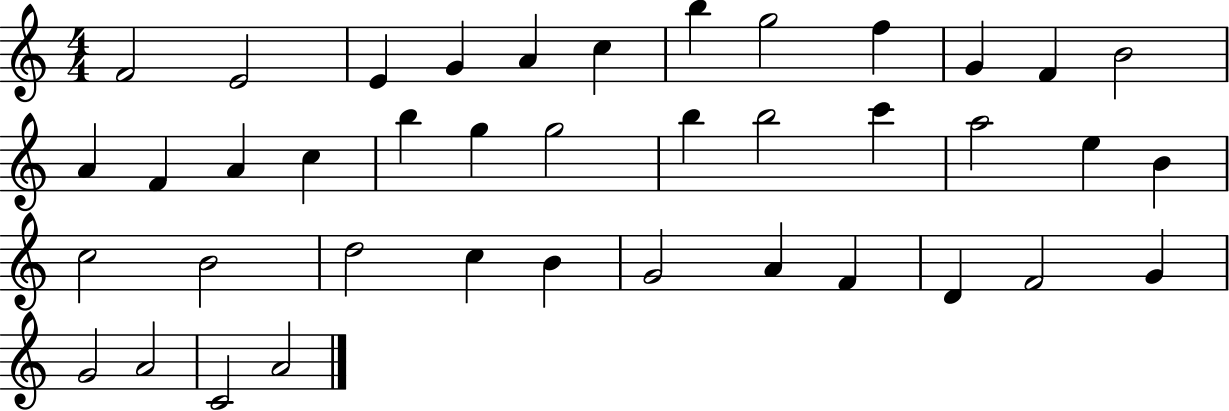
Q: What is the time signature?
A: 4/4